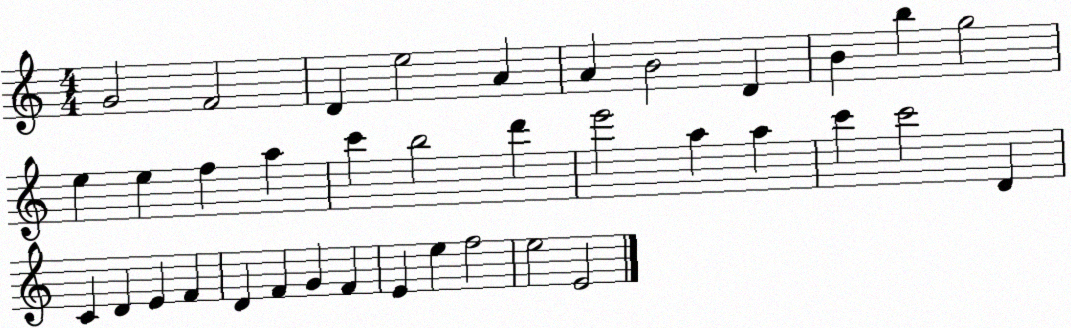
X:1
T:
M:4/4
L:1/8
K:C
G4 F4 | D2 e4 A2 | A2 B4 D2 | B2 b2 g4 |
e2 e2 f2 a2 | c'2 b4 d'2 | e'4 a2 a2 | c'2 c'4 D2 |
C2 D2 E2 F2 | D2 F2 G2 F2 | E2 e2 f4 | e4 E4 |]